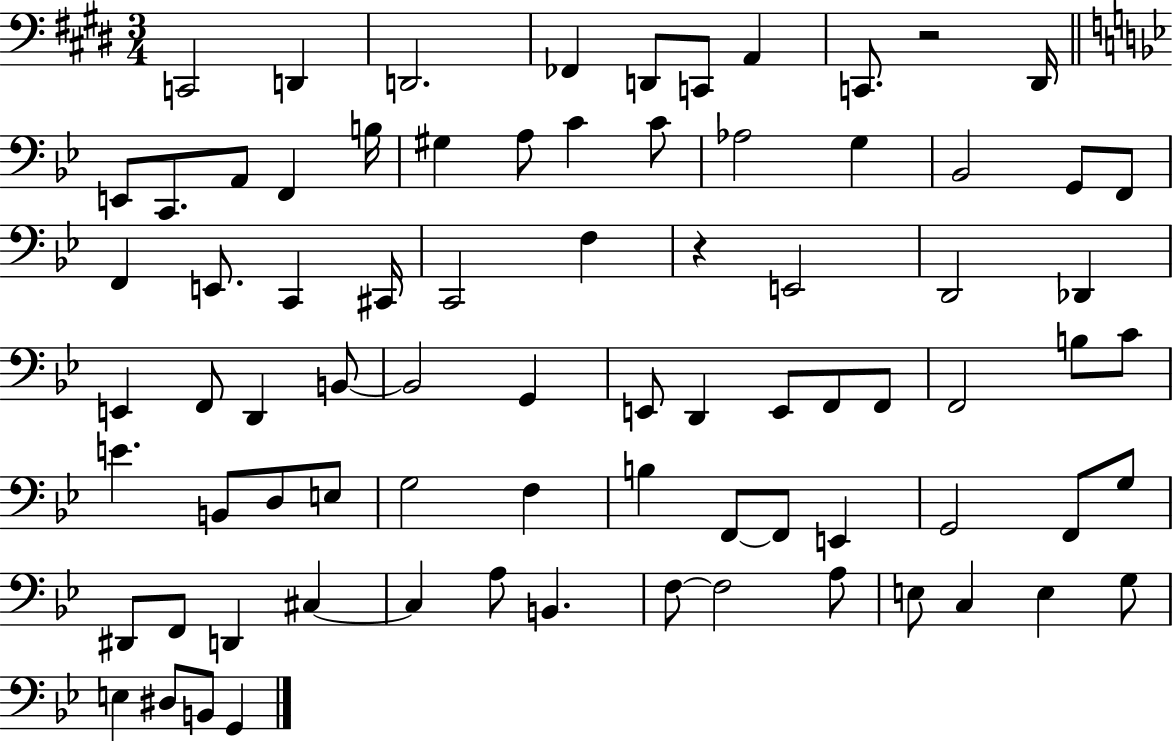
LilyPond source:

{
  \clef bass
  \numericTimeSignature
  \time 3/4
  \key e \major
  c,2 d,4 | d,2. | fes,4 d,8 c,8 a,4 | c,8. r2 dis,16 | \break \bar "||" \break \key bes \major e,8 c,8. a,8 f,4 b16 | gis4 a8 c'4 c'8 | aes2 g4 | bes,2 g,8 f,8 | \break f,4 e,8. c,4 cis,16 | c,2 f4 | r4 e,2 | d,2 des,4 | \break e,4 f,8 d,4 b,8~ | b,2 g,4 | e,8 d,4 e,8 f,8 f,8 | f,2 b8 c'8 | \break e'4. b,8 d8 e8 | g2 f4 | b4 f,8~ f,8 e,4 | g,2 f,8 g8 | \break dis,8 f,8 d,4 cis4~ | cis4 a8 b,4. | f8~ f2 a8 | e8 c4 e4 g8 | \break e4 dis8 b,8 g,4 | \bar "|."
}